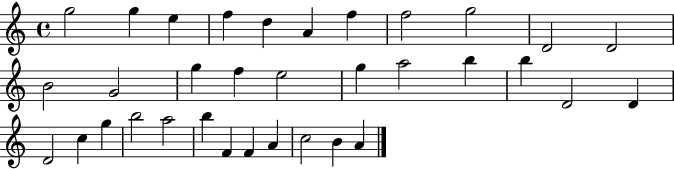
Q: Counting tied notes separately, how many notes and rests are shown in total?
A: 34